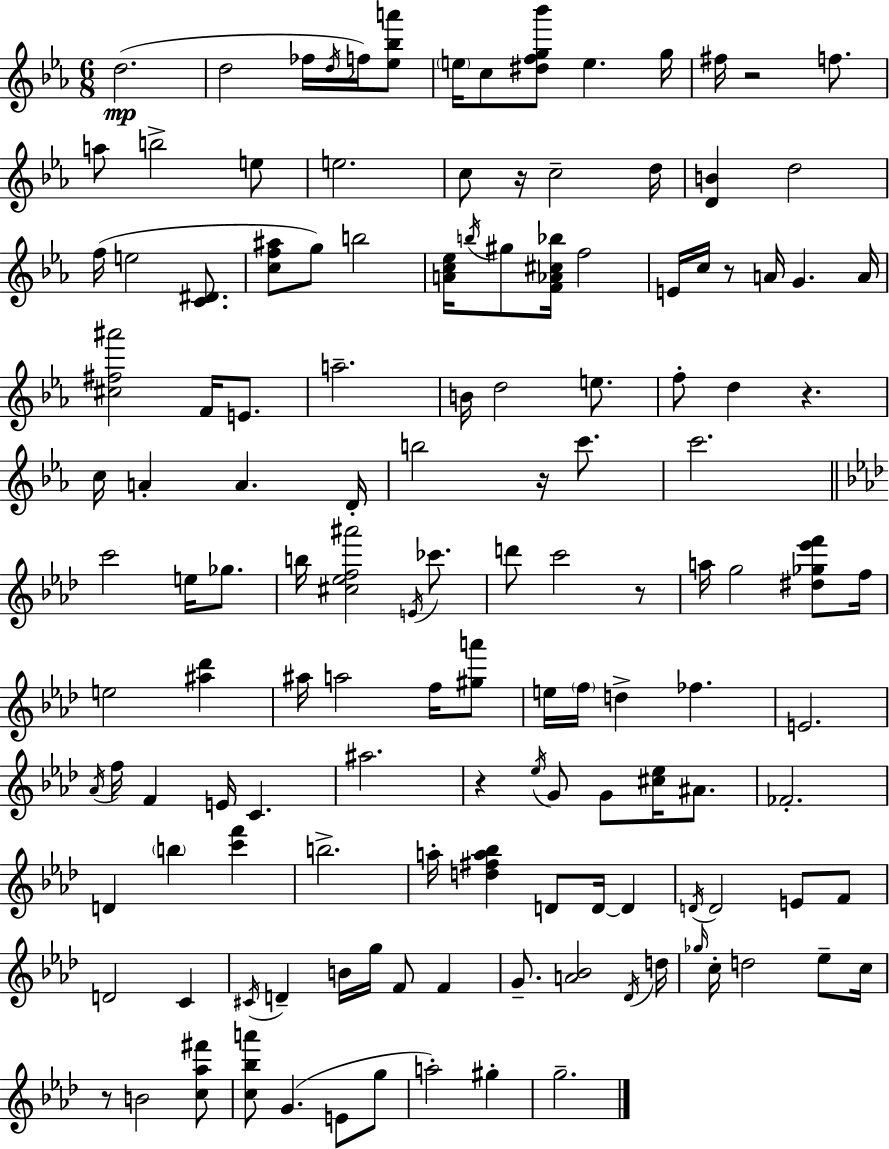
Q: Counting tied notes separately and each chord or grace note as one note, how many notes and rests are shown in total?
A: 137